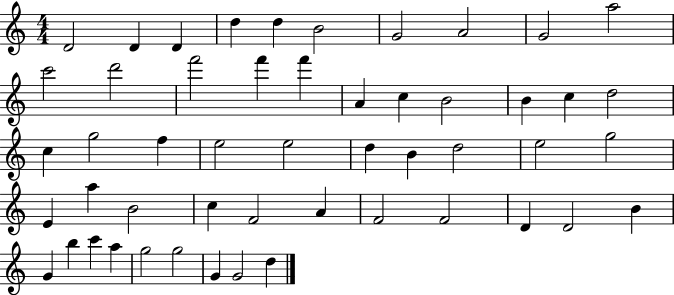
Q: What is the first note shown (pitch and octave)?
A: D4